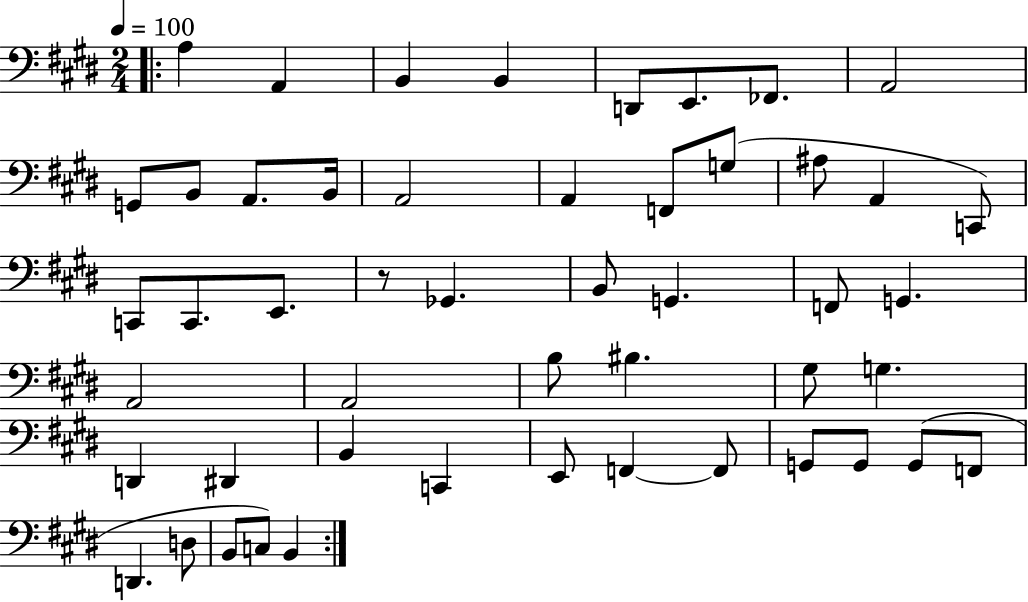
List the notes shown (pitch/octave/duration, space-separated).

A3/q A2/q B2/q B2/q D2/e E2/e. Fb2/e. A2/h G2/e B2/e A2/e. B2/s A2/h A2/q F2/e G3/e A#3/e A2/q C2/e C2/e C2/e. E2/e. R/e Gb2/q. B2/e G2/q. F2/e G2/q. A2/h A2/h B3/e B#3/q. G#3/e G3/q. D2/q D#2/q B2/q C2/q E2/e F2/q F2/e G2/e G2/e G2/e F2/e D2/q. D3/e B2/e C3/e B2/q